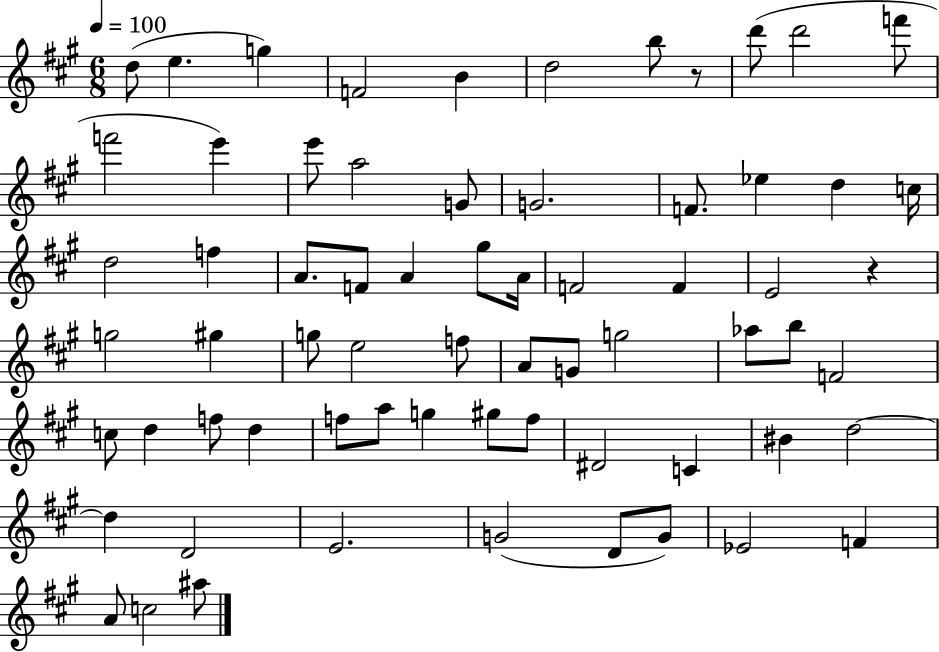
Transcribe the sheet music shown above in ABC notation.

X:1
T:
M:6/8
L:1/8
Q:1/4=100
K:A
(d e3 =g2) | =F4 B2 | d4 b z | (d' d'4 =f' |
=f'4 e'2) | e' a4 =G | =G6 | =F3/2 _e2 d2 =c/2 |
d4 =f2 | A3/2 =F A2 g A/2 | =F4 =F2 | E4 z2 |
=g4 ^g2 | =g e4 =f | A =G =g4 | _a b =F4 |
=c d2 =f d2 | =f a =g2 ^g =f | ^D4 =C2 | ^B2 d4- |
d2 D4 | E6 | (=G4 D =G) | _E4 =F2 |
A =c4 ^a |]